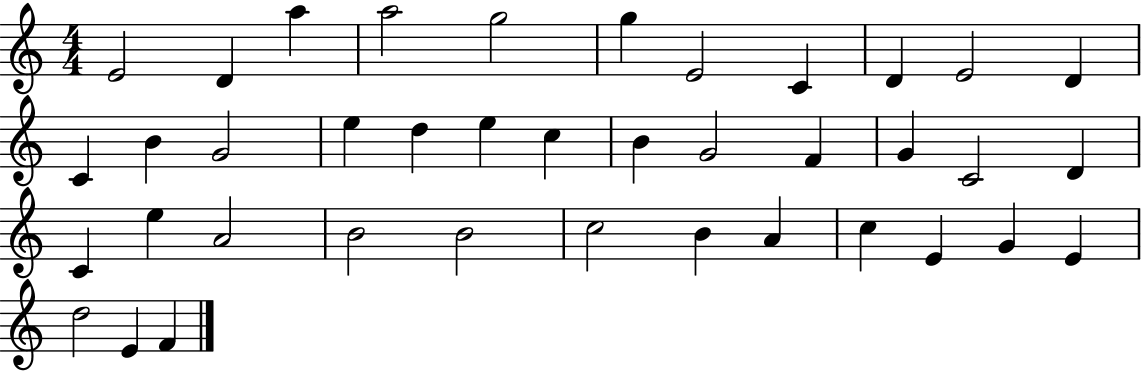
X:1
T:
M:4/4
L:1/8
K:C
E4 D2 a2 | a4 g4 | g2 E4 C2 | D2 E4 D2 |
C2 B2 G4 | e2 d2 e2 c2 | B2 G4 F2 | G2 C4 D2 |
C2 e2 A4 | B4 B4 | c4 B2 A2 | c2 E2 G2 E2 |
d4 E2 F2 |]